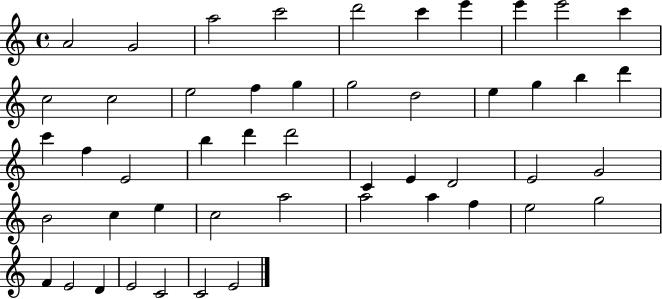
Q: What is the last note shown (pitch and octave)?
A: E4